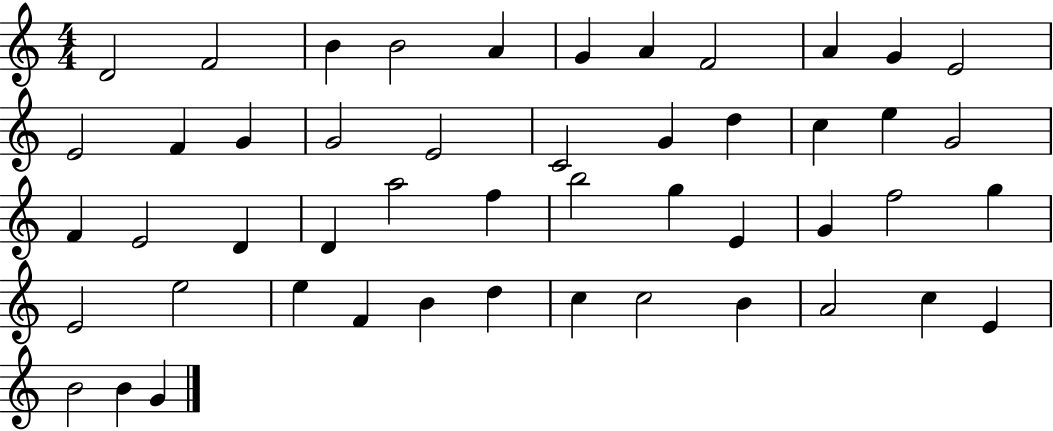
D4/h F4/h B4/q B4/h A4/q G4/q A4/q F4/h A4/q G4/q E4/h E4/h F4/q G4/q G4/h E4/h C4/h G4/q D5/q C5/q E5/q G4/h F4/q E4/h D4/q D4/q A5/h F5/q B5/h G5/q E4/q G4/q F5/h G5/q E4/h E5/h E5/q F4/q B4/q D5/q C5/q C5/h B4/q A4/h C5/q E4/q B4/h B4/q G4/q